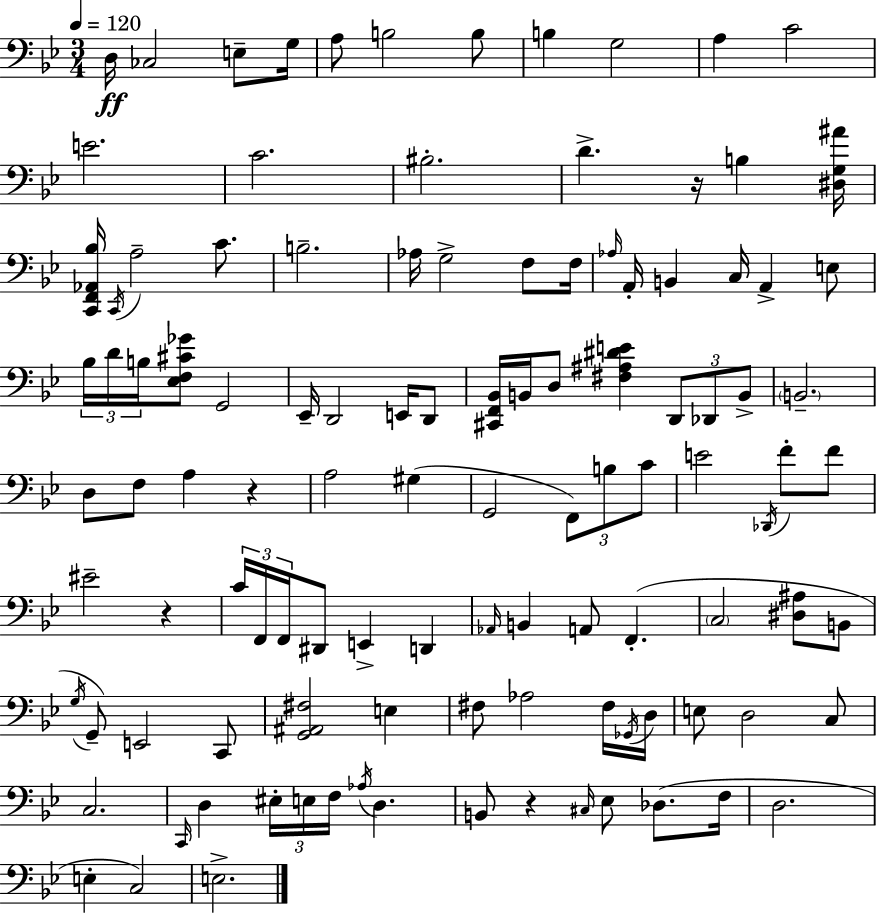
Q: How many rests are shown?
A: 4